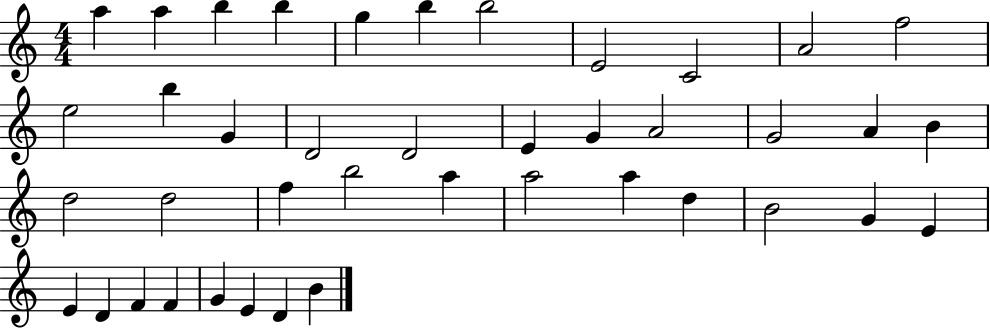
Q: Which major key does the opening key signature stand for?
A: C major